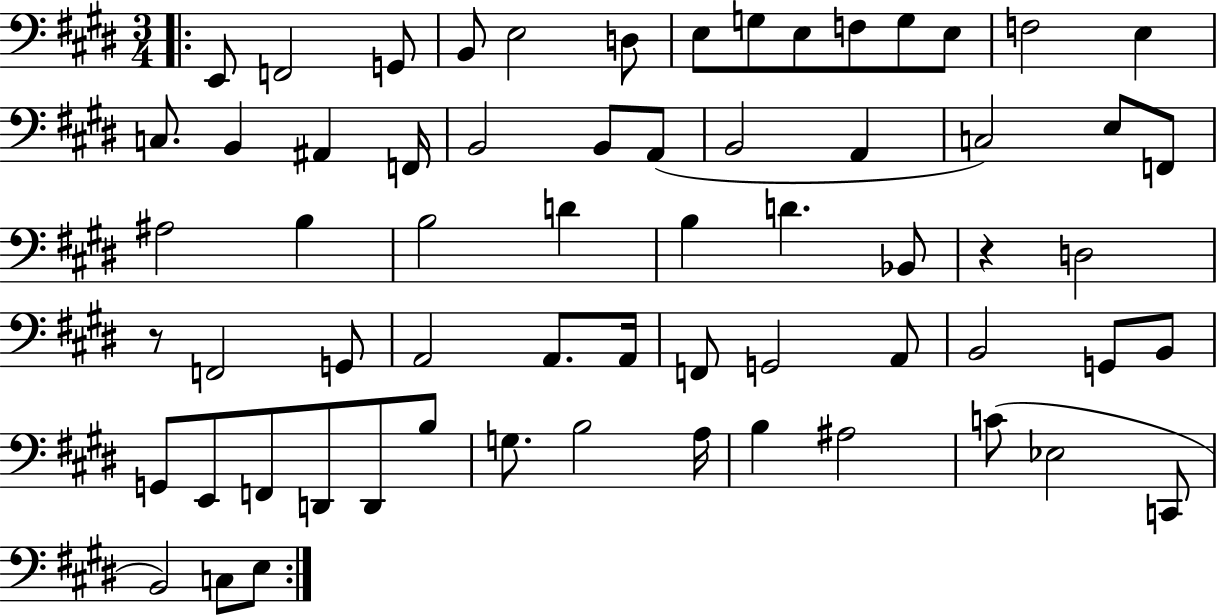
E2/e F2/h G2/e B2/e E3/h D3/e E3/e G3/e E3/e F3/e G3/e E3/e F3/h E3/q C3/e. B2/q A#2/q F2/s B2/h B2/e A2/e B2/h A2/q C3/h E3/e F2/e A#3/h B3/q B3/h D4/q B3/q D4/q. Bb2/e R/q D3/h R/e F2/h G2/e A2/h A2/e. A2/s F2/e G2/h A2/e B2/h G2/e B2/e G2/e E2/e F2/e D2/e D2/e B3/e G3/e. B3/h A3/s B3/q A#3/h C4/e Eb3/h C2/e B2/h C3/e E3/e